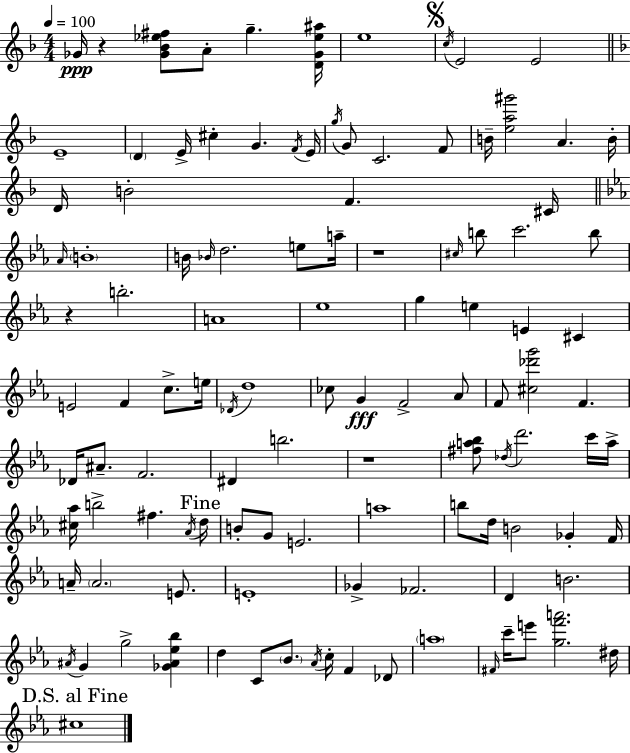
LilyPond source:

{
  \clef treble
  \numericTimeSignature
  \time 4/4
  \key d \minor
  \tempo 4 = 100
  ges'16\ppp r4 <ges' bes' ees'' fis''>8 a'8-. g''4.-- <d' ges' ees'' ais''>16 | e''1 | \mark \markup { \musicglyph "scripts.segno" } \acciaccatura { c''16 } e'2 e'2 | \bar "||" \break \key f \major e'1-- | \parenthesize d'4 e'16-> cis''4-. g'4. \acciaccatura { f'16 } e'16 | \acciaccatura { g''16 } g'8 c'2. f'8 | b'16-- <e'' a'' gis'''>2 a'4. b'16-. | \break d'16 b'2-. f'4. cis'16 | \bar "||" \break \key ees \major \grace { aes'16 } \parenthesize b'1-. | b'16 \grace { bes'16 } d''2. e''8 a''16-- | r1 | \grace { cis''16 } b''8 c'''2. b''8 | \break r4 b''2.-. | a'1 | ees''1 | g''4 e''4 e'4 cis'4 | \break e'2 f'4 c''8.-> e''16 | \acciaccatura { des'16 } d''1 | ces''8 g'4\fff f'2-> aes'8 | f'8 <cis'' des''' g'''>2 f'4. | \break des'16 ais'8.-- f'2. | dis'4 b''2. | r1 | <fis'' a'' bes''>8 \acciaccatura { des''16 } d'''2. c'''16 a''16-> | \break <cis'' aes''>16 b''2-> fis''4. \acciaccatura { aes'16 } d''16 | \once \override Score.RehearsalMark.break-visibility = #begin-of-line-invisible \once \override Score.RehearsalMark.self-alignment-X = #RIGHT \mark "Fine" b'8-. g'8 e'2. | a''1 | b''8 d''16 b'2 ges'4-. f'16 | \break a'16-- \parenthesize a'2. e'8. | e'1-. | ges'4-> fes'2. | d'4 b'2. | \break \acciaccatura { ais'16 } g'4 g''2-> <ges' ais' ees'' bes''>4 | d''4 c'8 \parenthesize bes'8. \acciaccatura { aes'16 } c''16-. f'4 des'8 | \parenthesize a''1 | \grace { fis'16 } c'''16-- e'''8 <g'' f''' a'''>2. dis''16 | \break cis''1 | \once \override Score.RehearsalMark.break-visibility = #begin-of-line-invisible \once \override Score.RehearsalMark.self-alignment-X = #RIGHT \mark "D.S. al Fine" \bar "|."
}